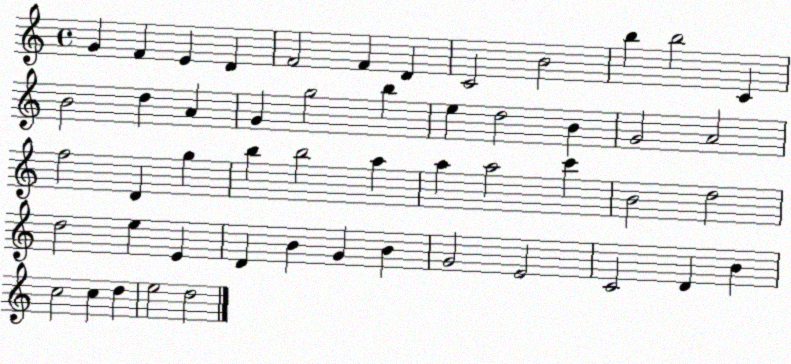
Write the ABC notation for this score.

X:1
T:
M:C
L:1/8
K:C
G2 F2 E2 D2 | F4 F2 D2 | C4 B4 | b2 b4 C2 |
B4 d2 A2 | G2 g4 b2 | e2 d4 B2 | G4 A4 |
f4 D2 g2 | b2 b4 a2 | a2 a4 c'2 | B4 d4 |
d4 e2 E2 | D2 B2 G2 B2 | G4 E4 | C4 D2 B2 |
c4 c2 d2 | e4 d4 |]